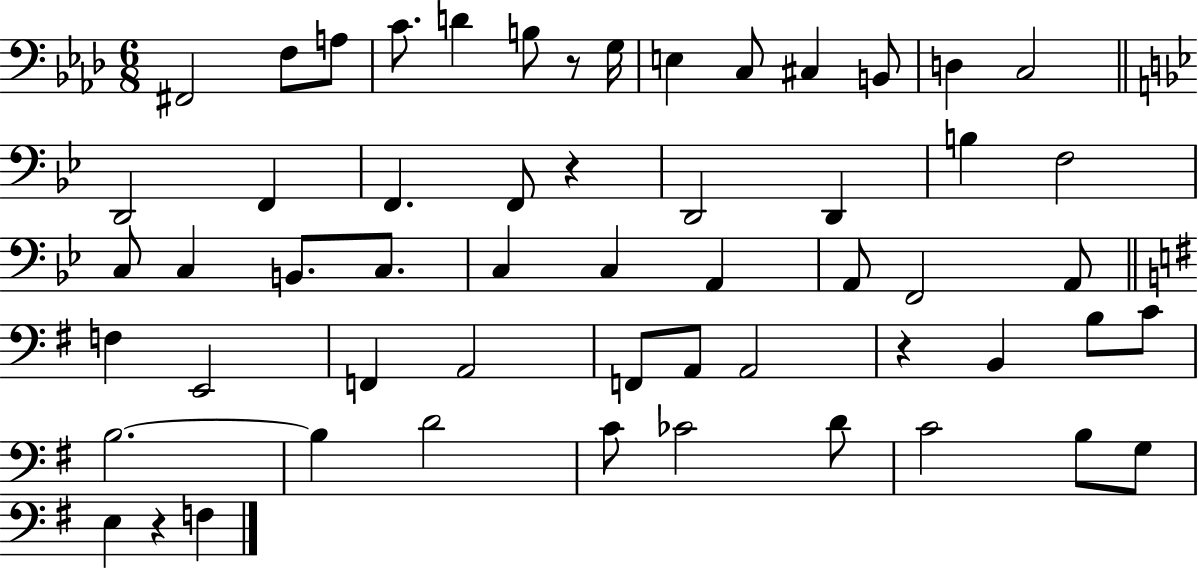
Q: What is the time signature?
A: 6/8